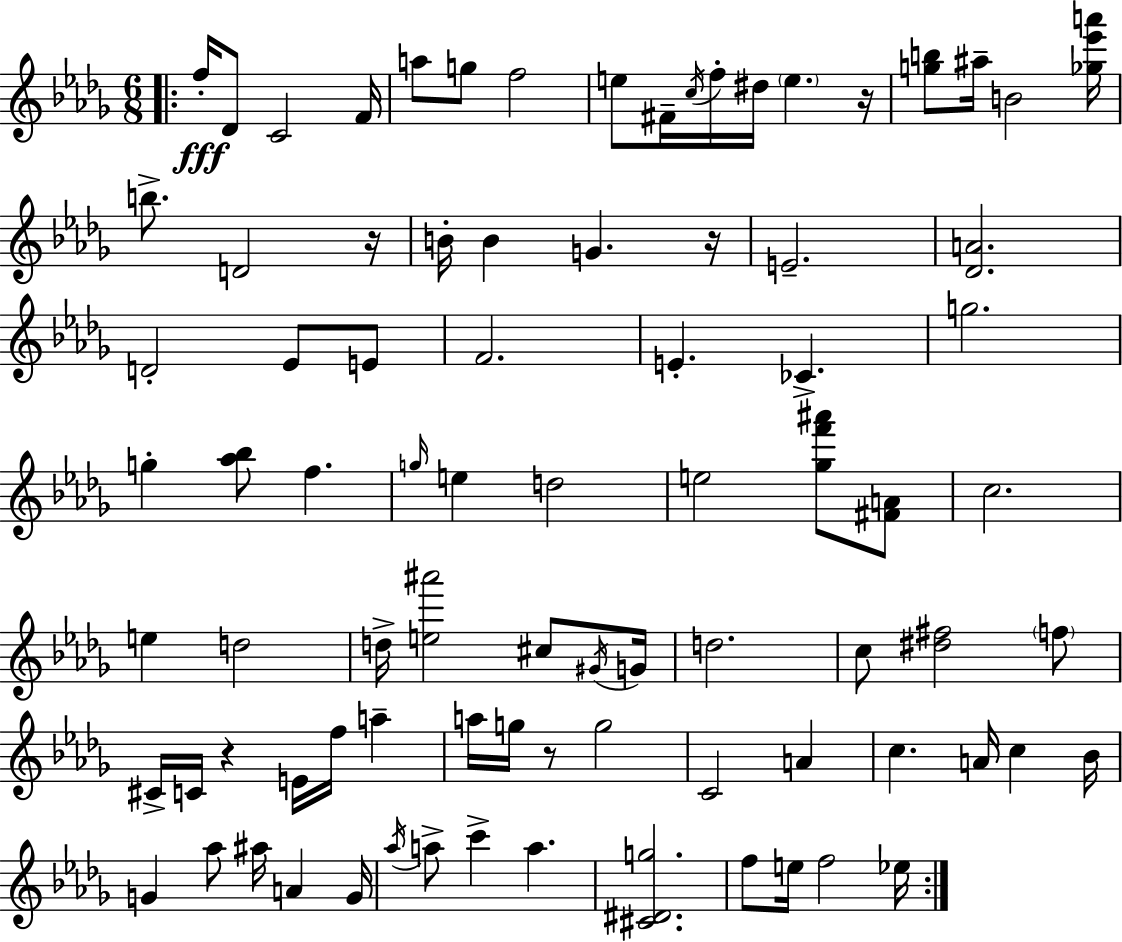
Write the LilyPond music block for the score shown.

{
  \clef treble
  \numericTimeSignature
  \time 6/8
  \key bes \minor
  \repeat volta 2 { \bar ".|:" f''16-.\fff des'8 c'2 f'16 | a''8 g''8 f''2 | e''8 fis'16-- \acciaccatura { c''16 } f''16-. dis''16 \parenthesize e''4. r16 | <g'' b''>8 ais''16-- b'2 <ges'' ees''' a'''>16 | \break b''8.-> d'2 r16 | b'16-. b'4 g'4. r16 | e'2.-- | <des' a'>2. | \break d'2-. ees'8 e'8 | f'2. | e'4.-. ces'4.-> | g''2. | \break g''4-. <aes'' bes''>8 f''4. | \grace { g''16 } e''4 d''2 | e''2 <ges'' f''' ais'''>8 <fis' a'>8 | c''2. | \break e''4 d''2 | d''16-> <e'' ais'''>2 cis''8 \acciaccatura { gis'16 } g'16 | d''2. | c''8 <dis'' fis''>2 \parenthesize f''8 | \break cis'16-> c'16 r4 e'16 f''16 a''4-- | a''16 g''16 r8 g''2 | c'2 a'4 | c''4. a'16 c''4 bes'16 | \break g'4 aes''8 ais''16 a'4 g'16 | \acciaccatura { aes''16 } a''8-> c'''4-> a''4. | <cis' dis' g''>2. | f''8 e''16 f''2 ees''16 | \break }
}